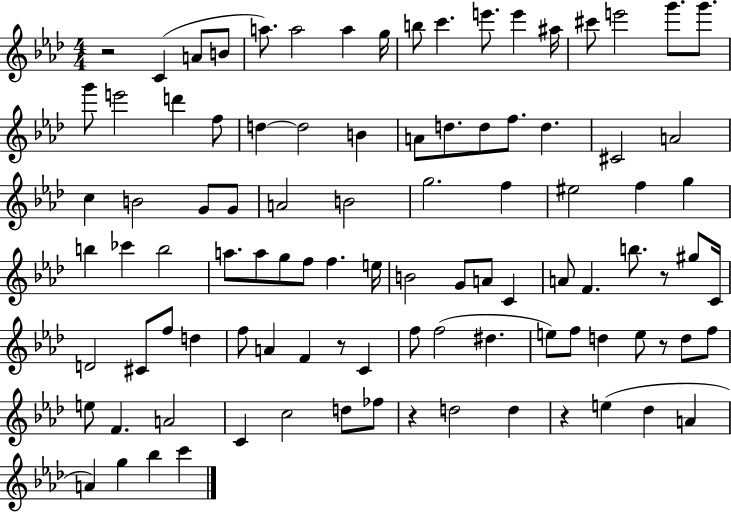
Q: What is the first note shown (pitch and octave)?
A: C4